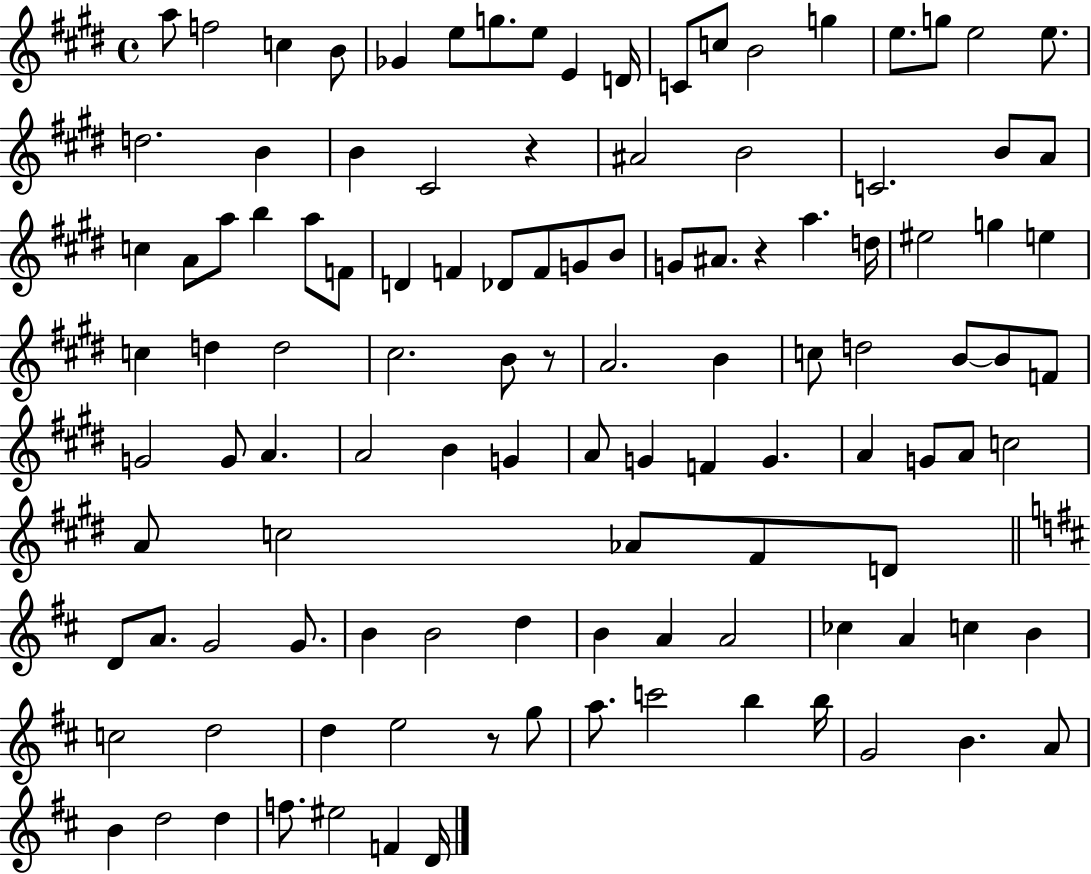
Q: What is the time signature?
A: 4/4